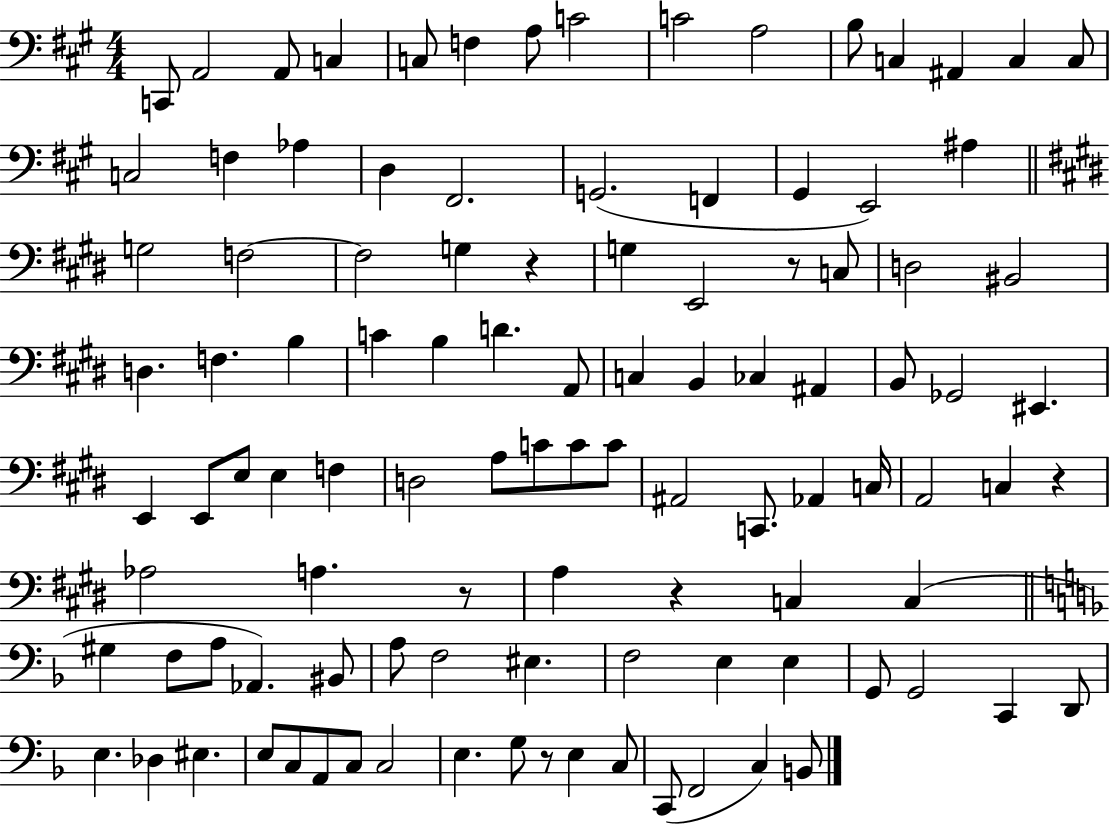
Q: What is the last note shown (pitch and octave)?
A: B2